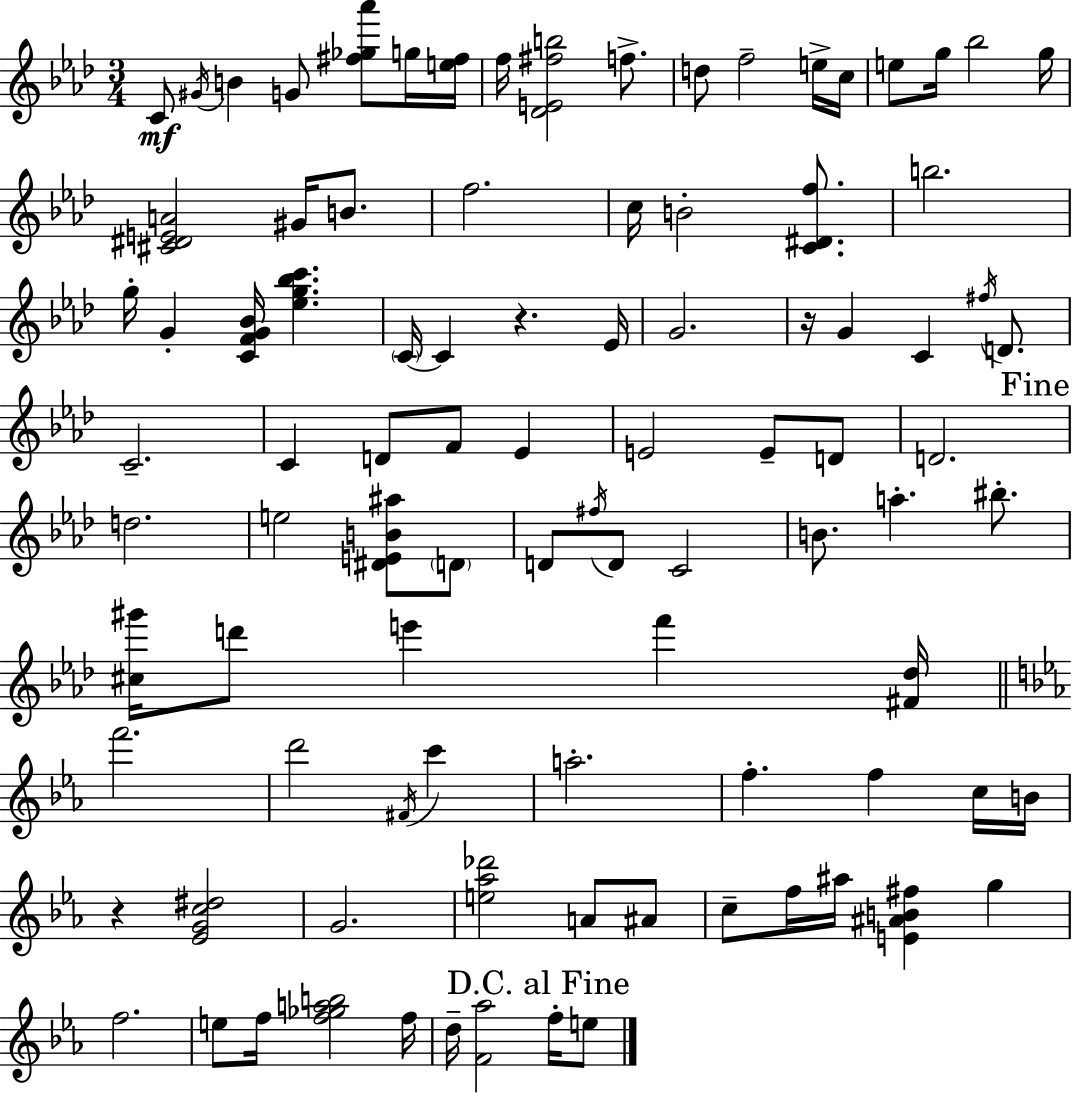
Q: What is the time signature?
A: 3/4